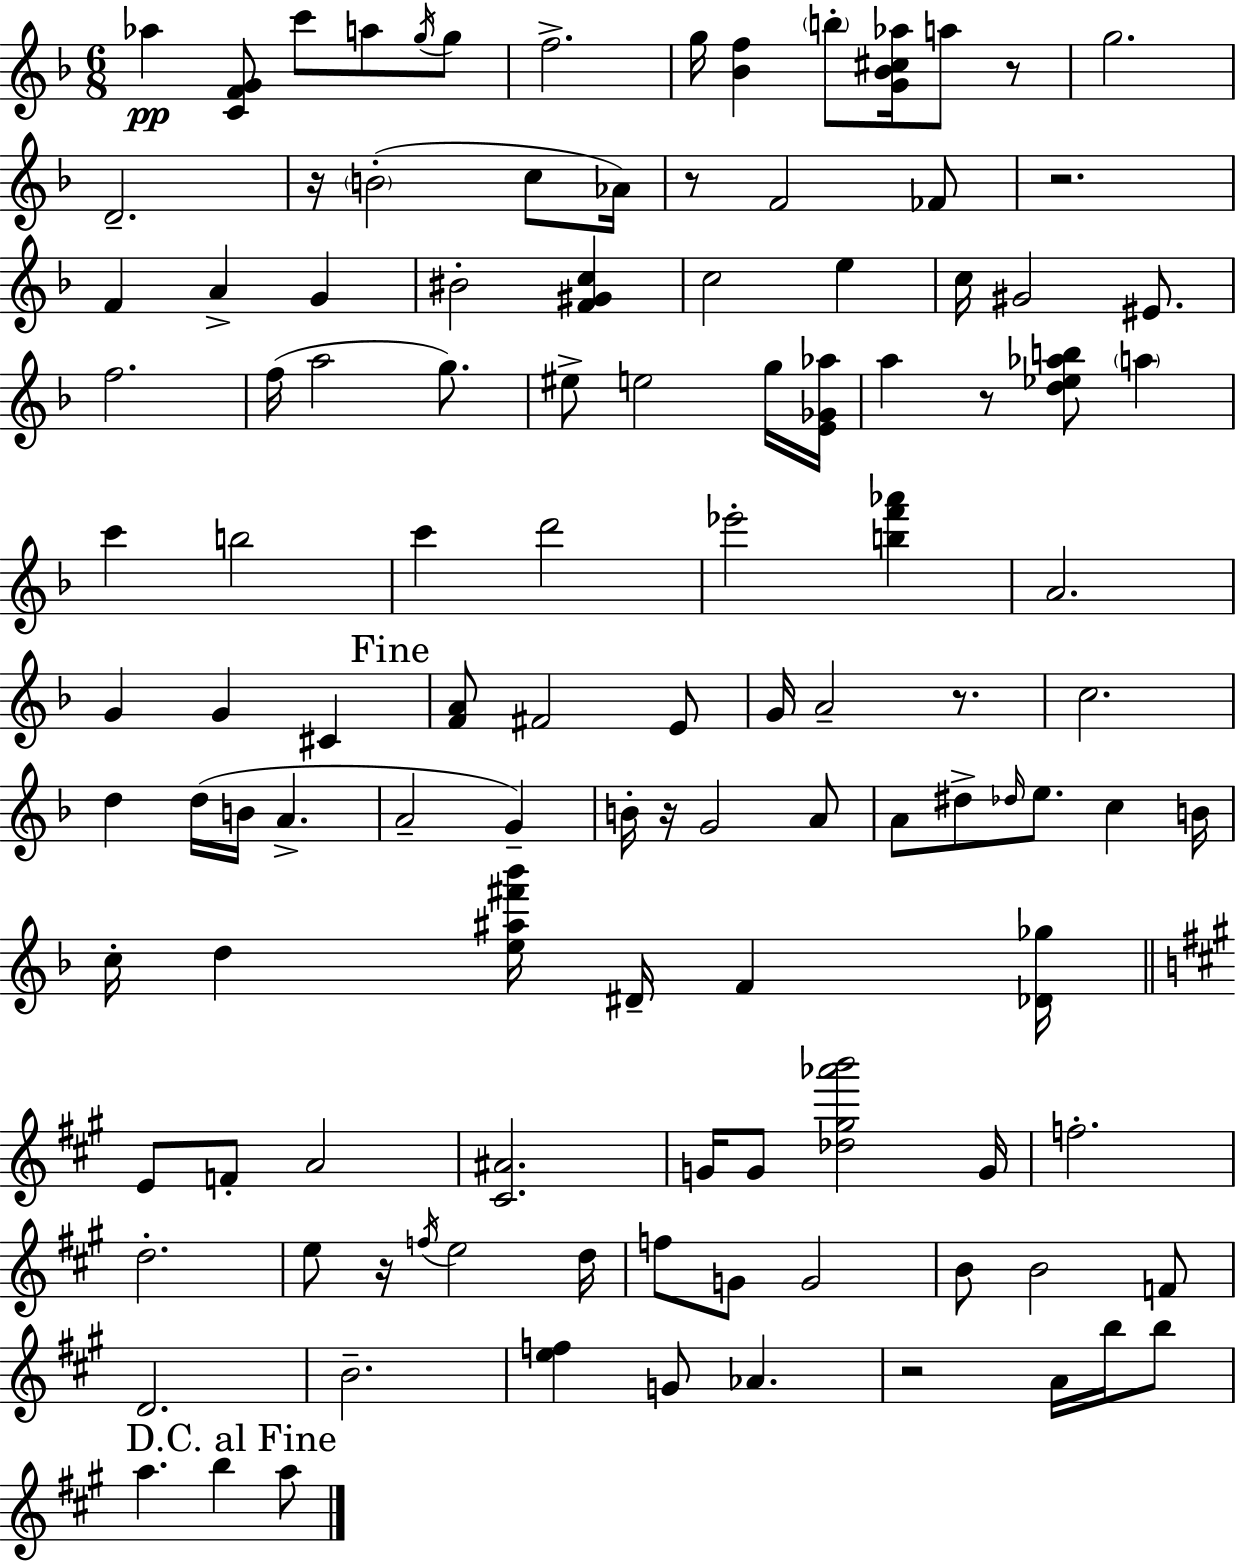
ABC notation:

X:1
T:
M:6/8
L:1/8
K:F
!pp!_a2 [CFG] c' =a {/g/2} g | !accent!f6 | g/2 [Bf]2 .=b [G_B^c_a]/2 =a z | g6 |
!tenuto!D6 | z/2 (.=B4 c _A/2) | z F4 _F | z6 |
F2 !accent!A2 G2 | .^B4 [F^Gc]2 | c4 e2 | c/2 ^G4 ^E3/2 |
f6 | (f/2 a4 g3/2) | !accent!^e =e4 g/2 [=E_G_a]/2 | a2 z [d_e_a=b] =a2 |
c'2 =b4 | c'2 d'4 | ._e'4 [=bf'_a']2 | A6 |
G2 G2 ^C2 "^Fine"| [FA] ^F4 E | G/2 !tenuto!A4 z3/2 | c6 |
d2 (d/2 =B/2 !accent!A3 | !tenuto!A4 !tenuto!G2) | .=B/2 z/2 G4 A | A !accent!^d {_d/2} e3/2 c2 =B/2 |
.c/2 d2 [e^a^f'b']/2 !tenuto!^D/2 =F2 [_D_g]/2 ||
K:A
E .=F A4 | [C^A]6 | =G/2 =G [_d^g_a'b']4 =G/2 | .=f6 |
.d6 | e z/2 {/=f/2} e4 d/2 | =f =G =G4 | B B4 =F |
D6 | !tenuto!B6 | [e=f]2 =G _A3 | z4 A/2 b/2 b |
a3 b2 a "^D.C. al Fine"|]